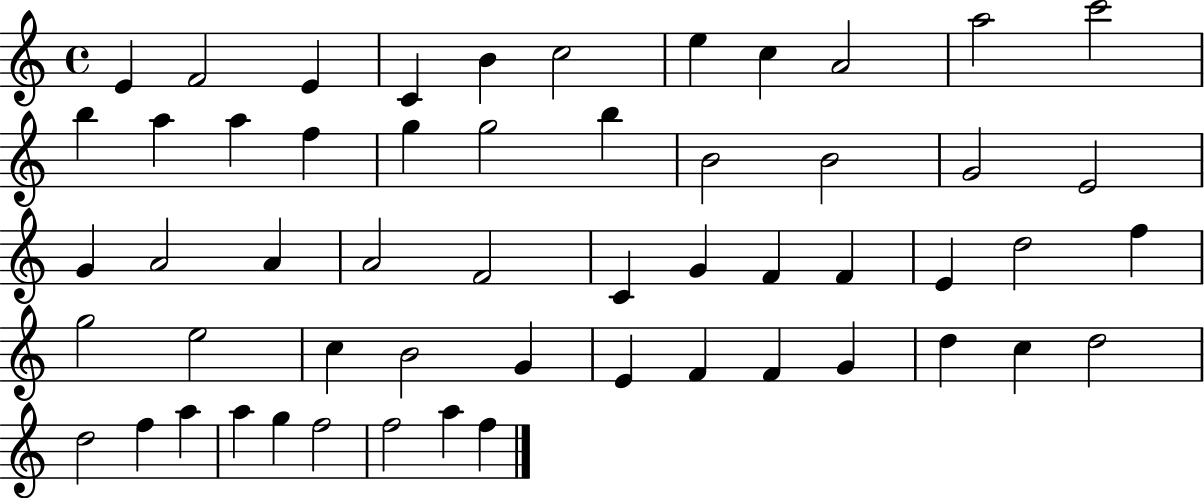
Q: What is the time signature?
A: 4/4